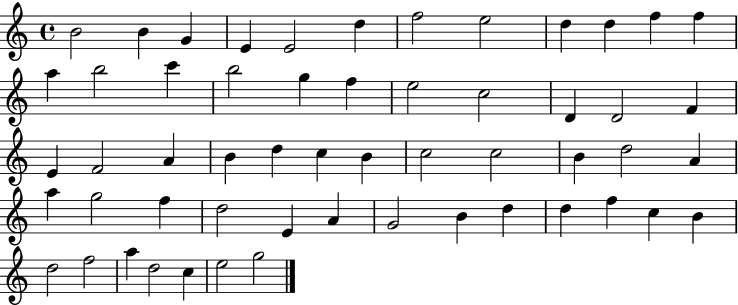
{
  \clef treble
  \time 4/4
  \defaultTimeSignature
  \key c \major
  b'2 b'4 g'4 | e'4 e'2 d''4 | f''2 e''2 | d''4 d''4 f''4 f''4 | \break a''4 b''2 c'''4 | b''2 g''4 f''4 | e''2 c''2 | d'4 d'2 f'4 | \break e'4 f'2 a'4 | b'4 d''4 c''4 b'4 | c''2 c''2 | b'4 d''2 a'4 | \break a''4 g''2 f''4 | d''2 e'4 a'4 | g'2 b'4 d''4 | d''4 f''4 c''4 b'4 | \break d''2 f''2 | a''4 d''2 c''4 | e''2 g''2 | \bar "|."
}